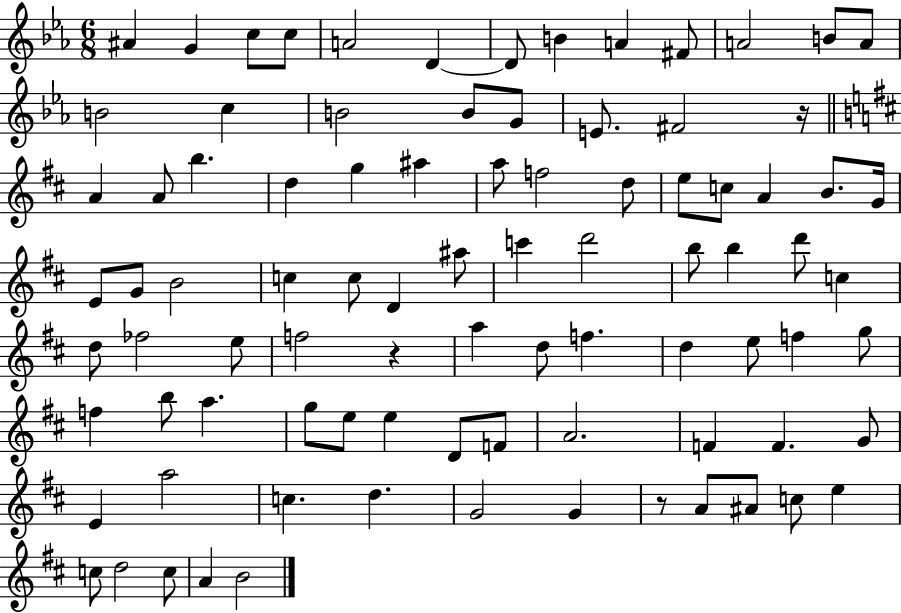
A#4/q G4/q C5/e C5/e A4/h D4/q D4/e B4/q A4/q F#4/e A4/h B4/e A4/e B4/h C5/q B4/h B4/e G4/e E4/e. F#4/h R/s A4/q A4/e B5/q. D5/q G5/q A#5/q A5/e F5/h D5/e E5/e C5/e A4/q B4/e. G4/s E4/e G4/e B4/h C5/q C5/e D4/q A#5/e C6/q D6/h B5/e B5/q D6/e C5/q D5/e Fb5/h E5/e F5/h R/q A5/q D5/e F5/q. D5/q E5/e F5/q G5/e F5/q B5/e A5/q. G5/e E5/e E5/q D4/e F4/e A4/h. F4/q F4/q. G4/e E4/q A5/h C5/q. D5/q. G4/h G4/q R/e A4/e A#4/e C5/e E5/q C5/e D5/h C5/e A4/q B4/h